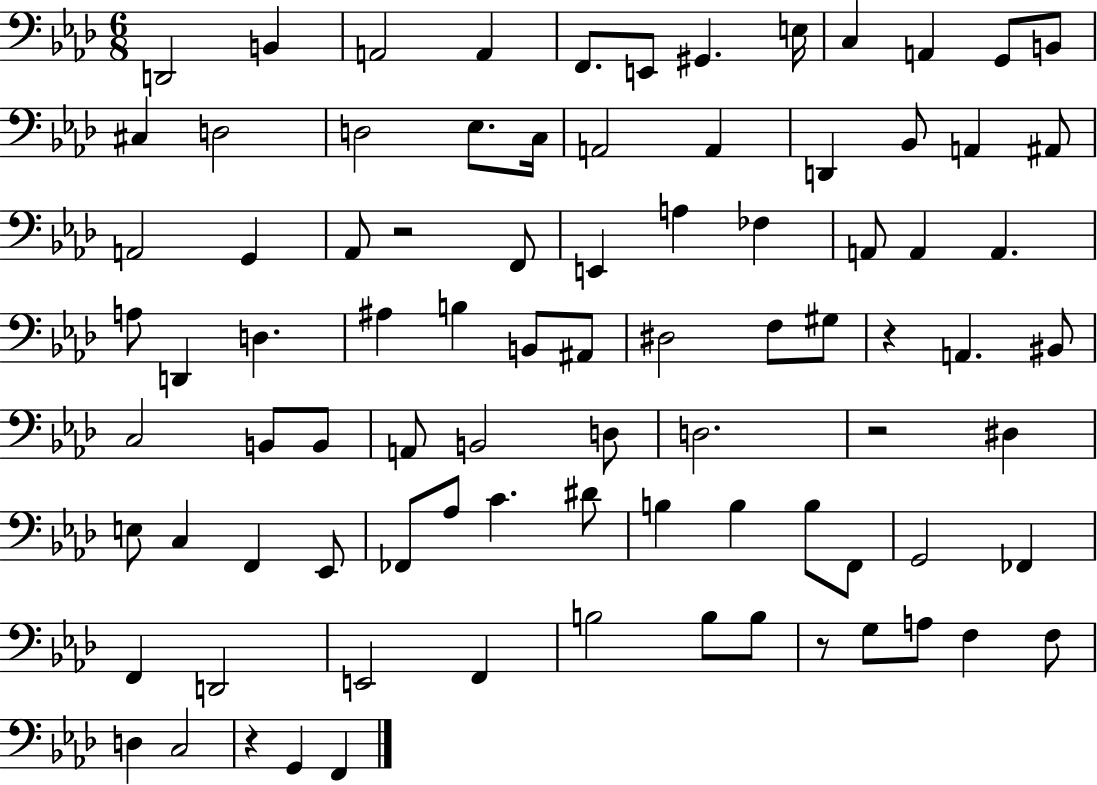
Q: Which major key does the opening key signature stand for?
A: Ab major